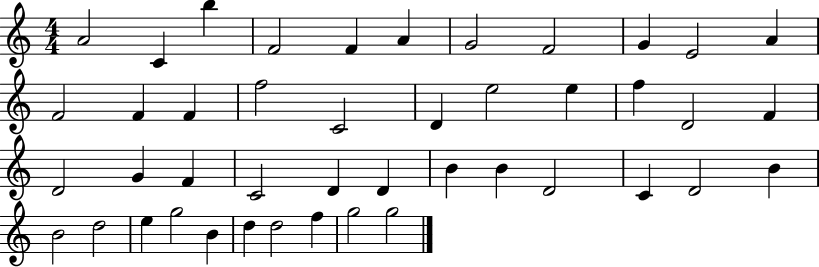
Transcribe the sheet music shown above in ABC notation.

X:1
T:
M:4/4
L:1/8
K:C
A4 C2 b2 | F4 F2 A2 | G4 F4 | G2 E4 A2 |
F4 F2 F2 | f4 C4 | D2 e4 e2 | f2 D4 F2 |
D4 G2 F2 | C4 D2 D2 | B2 B2 D4 | C2 D4 B2 |
B4 d4 | e2 g4 B2 | d2 d4 f2 | g4 g4 |]